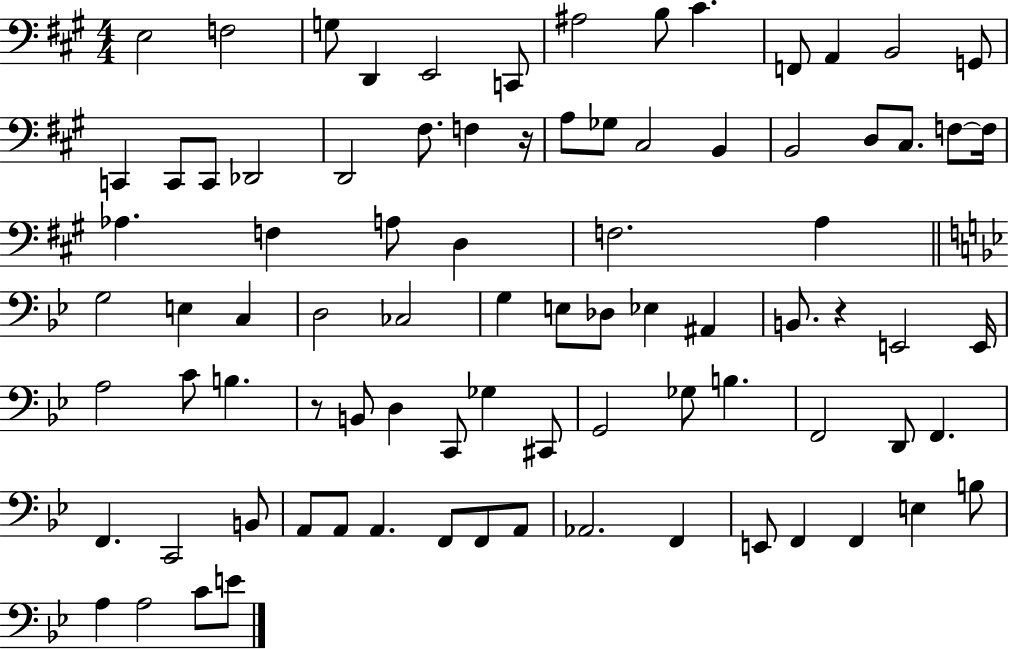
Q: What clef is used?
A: bass